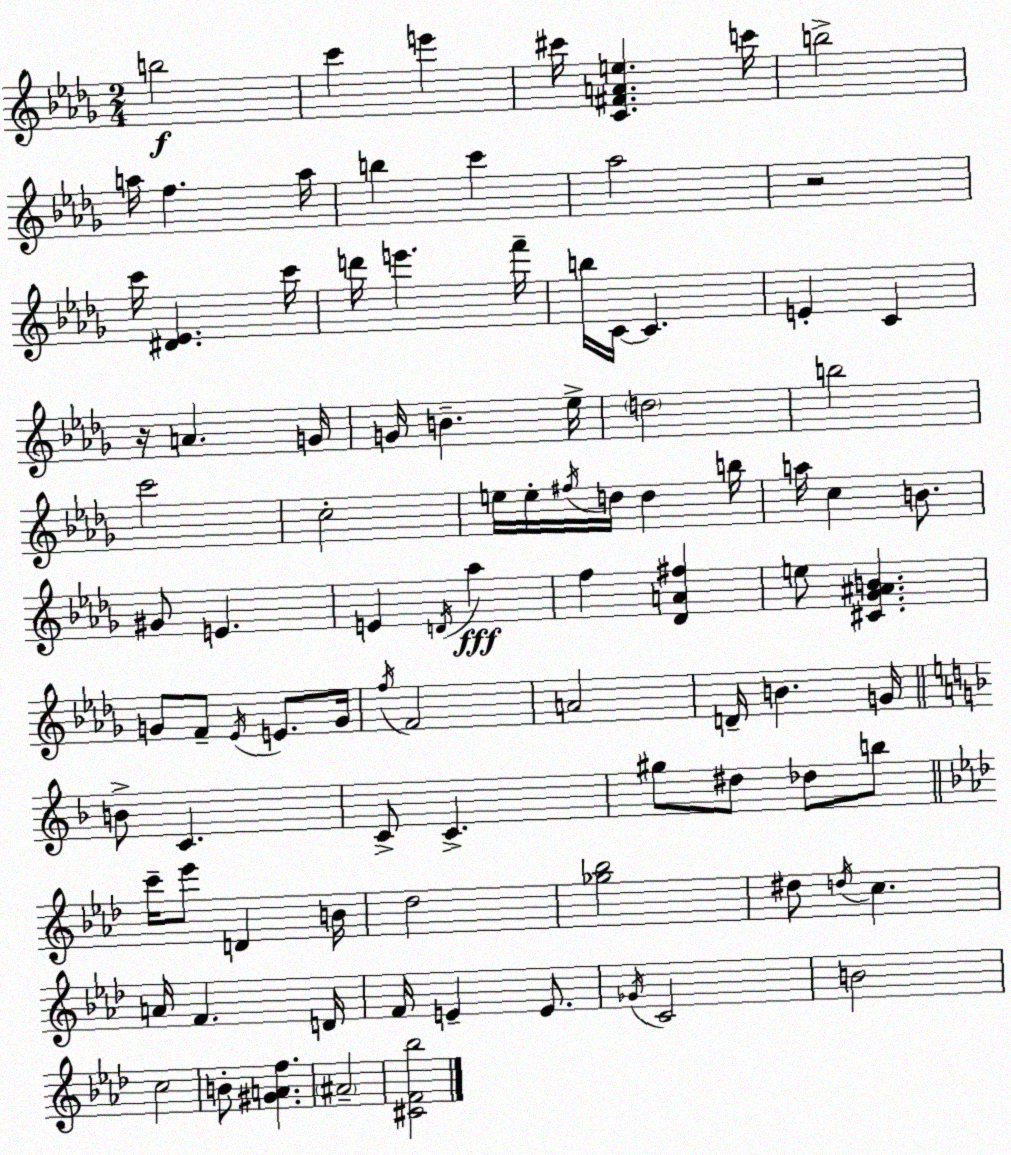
X:1
T:
M:2/4
L:1/8
K:Bbm
!f!=b4 | c'2 =e'2 | ^c'/2 [=C^F=A=e]3 =c'/2 | !accent!=b4 |
=a/2 f3 =a/2 | =b2 c'2 | a4 | z4 |
c'/2 [^DE]3 c'/2 | =d'/2 =e'3 !tenuto!f'/2 | =b/2 C/2- C3 | .=E2 C2 |
z/2 =A3 =G/2 | =G/2 !tenuto!=B3 !accent!e/2 | =d4 | =b4 |
c'4 | .c4 | =e/2 .=e/2 {/^f/2} =d/2 =d2 =b/2 | =a/2 c2 =B3/2 |
^G =E3 | =E2 {/=D/2} !fff!a2 | f2 [D=A^f]2 | =e [^CG^A=B]3 |
=G !tenuto!F {/E/2} =E3/2 =G/2 | {/f/2} F4 | =A4 | !tenuto!=D/2 =B3 =G/2 ||
K:F
!accent!=B C3 | !accent!C !accent!C3 | ^g ^d _d =b ||
K:Ab
!tenuto!c'/2 e' =D2 =B/2 | d4 | [_gb]4 | ^d {/=d/2} c3 |
=A/2 F3 =D/2 | F/2 !tenuto!=E2 =E3/2 | {/_G/2} C4 | =B4 |
c4 | .=B [^G=Af]3 | !tenuto!^A4 | [^CFb]4 |]